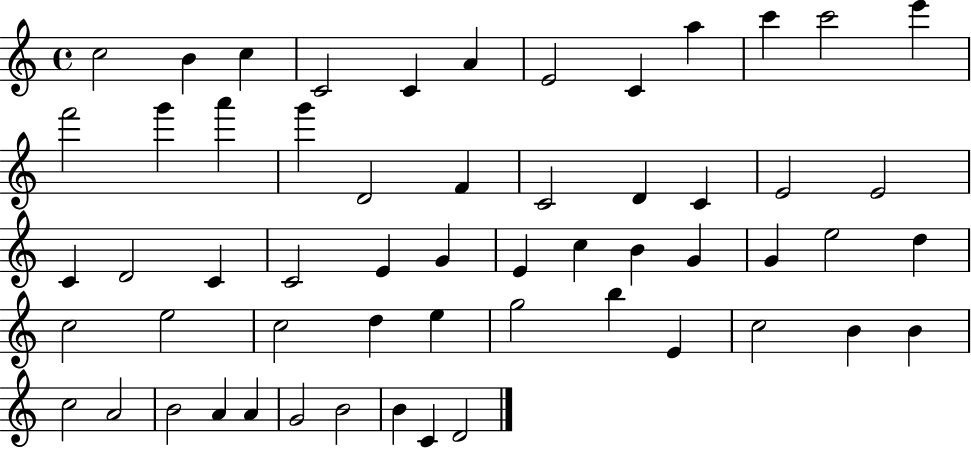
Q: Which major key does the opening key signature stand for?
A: C major